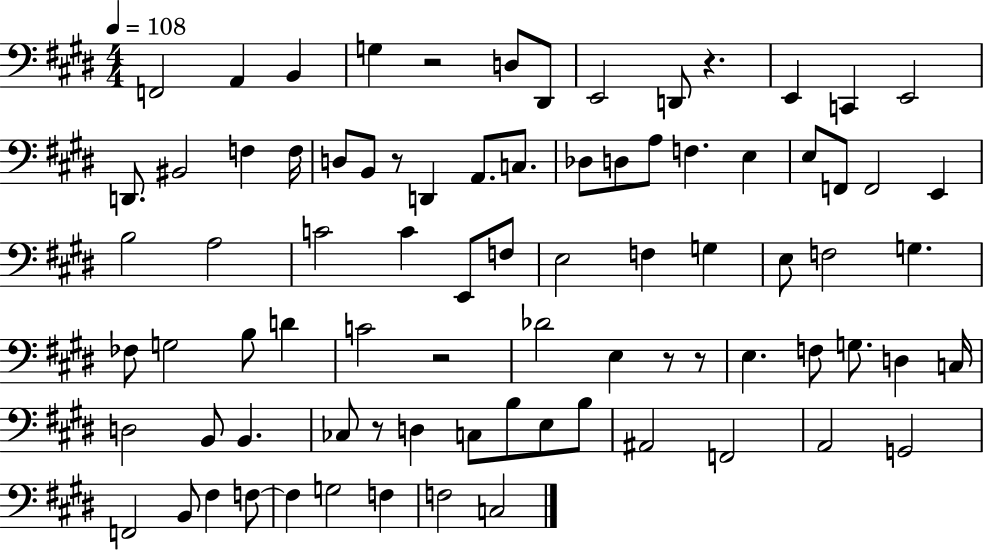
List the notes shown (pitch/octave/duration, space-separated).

F2/h A2/q B2/q G3/q R/h D3/e D#2/e E2/h D2/e R/q. E2/q C2/q E2/h D2/e. B#2/h F3/q F3/s D3/e B2/e R/e D2/q A2/e. C3/e. Db3/e D3/e A3/e F3/q. E3/q E3/e F2/e F2/h E2/q B3/h A3/h C4/h C4/q E2/e F3/e E3/h F3/q G3/q E3/e F3/h G3/q. Fb3/e G3/h B3/e D4/q C4/h R/h Db4/h E3/q R/e R/e E3/q. F3/e G3/e. D3/q C3/s D3/h B2/e B2/q. Cb3/e R/e D3/q C3/e B3/e E3/e B3/e A#2/h F2/h A2/h G2/h F2/h B2/e F#3/q F3/e F3/q G3/h F3/q F3/h C3/h